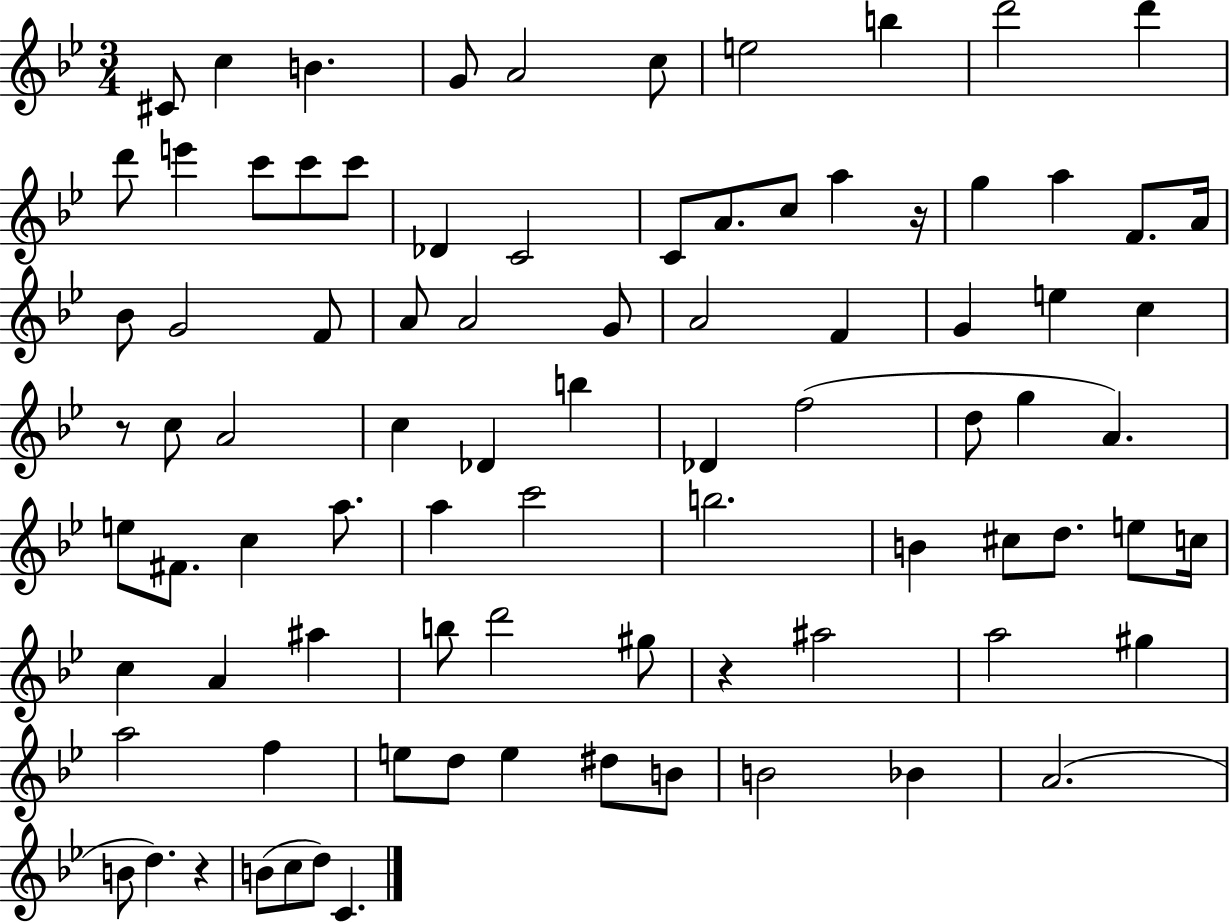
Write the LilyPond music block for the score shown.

{
  \clef treble
  \numericTimeSignature
  \time 3/4
  \key bes \major
  cis'8 c''4 b'4. | g'8 a'2 c''8 | e''2 b''4 | d'''2 d'''4 | \break d'''8 e'''4 c'''8 c'''8 c'''8 | des'4 c'2 | c'8 a'8. c''8 a''4 r16 | g''4 a''4 f'8. a'16 | \break bes'8 g'2 f'8 | a'8 a'2 g'8 | a'2 f'4 | g'4 e''4 c''4 | \break r8 c''8 a'2 | c''4 des'4 b''4 | des'4 f''2( | d''8 g''4 a'4.) | \break e''8 fis'8. c''4 a''8. | a''4 c'''2 | b''2. | b'4 cis''8 d''8. e''8 c''16 | \break c''4 a'4 ais''4 | b''8 d'''2 gis''8 | r4 ais''2 | a''2 gis''4 | \break a''2 f''4 | e''8 d''8 e''4 dis''8 b'8 | b'2 bes'4 | a'2.( | \break b'8 d''4.) r4 | b'8( c''8 d''8) c'4. | \bar "|."
}